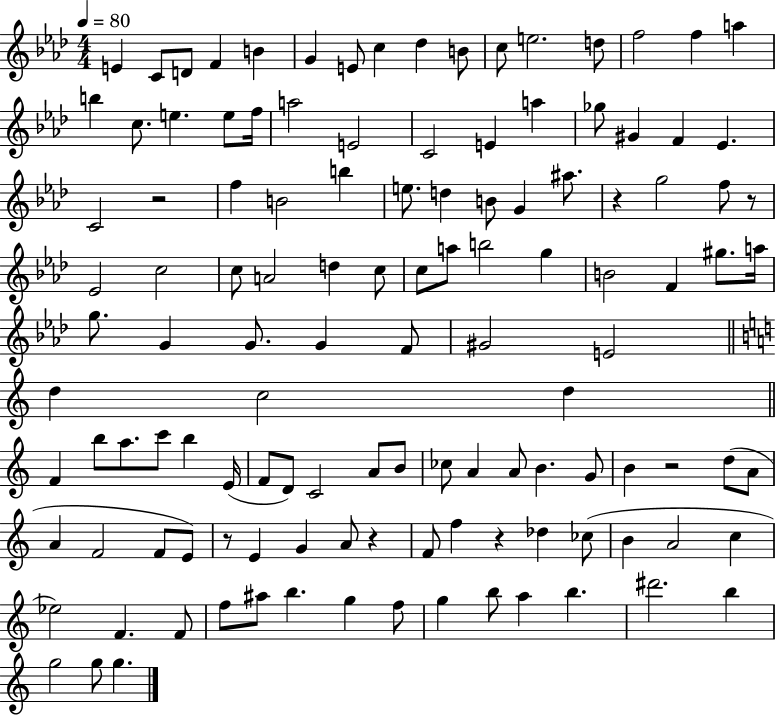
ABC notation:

X:1
T:
M:4/4
L:1/8
Q:1/4=80
K:Ab
=E2 C =D F2 =B2 | G2 =E c2 d2 =B | c =e6 =d | f4 f2 =a2 |
=b2 c3/2 =e3 =e f/2 | =a4 =E4 | C4 =E2 =a2 | _g ^G2 F2 E3 |
C4 z4 | f2 =B4 =b2 | =e3/2 =d2 =B G2 ^a3/2 | z2 g4 f z |
E4 c4 | c =A4 =d2 c | c =a =b4 g2 | =B4 F2 ^g3/2 =a/2 |
g3/2 G2 G3/2 G2 F | ^G4 =E4 ||
K:Am
d2 c4 d2 ||
K:C
F2 b a3/2 c' b2 (E/2 | F D) C4 A B | _c A2 A B3 G | B2 z4 (d A |
A2 F4 F E) | z E2 G2 A z2 | F f2 z2 _d2 (_c | B2 A4 c2 |
_e4) F3 F | f ^a b3 g2 f | g2 b a2 b3 | ^d'6 b2 |
g4 g g3 |]